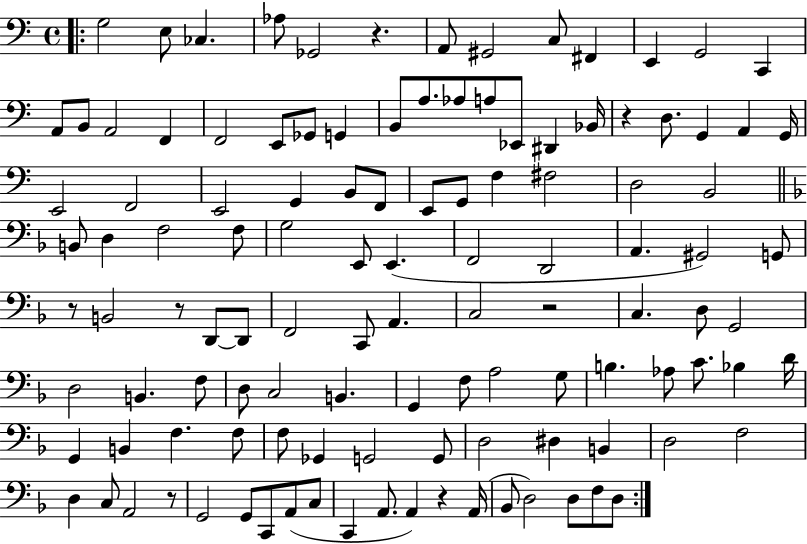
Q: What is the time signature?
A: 4/4